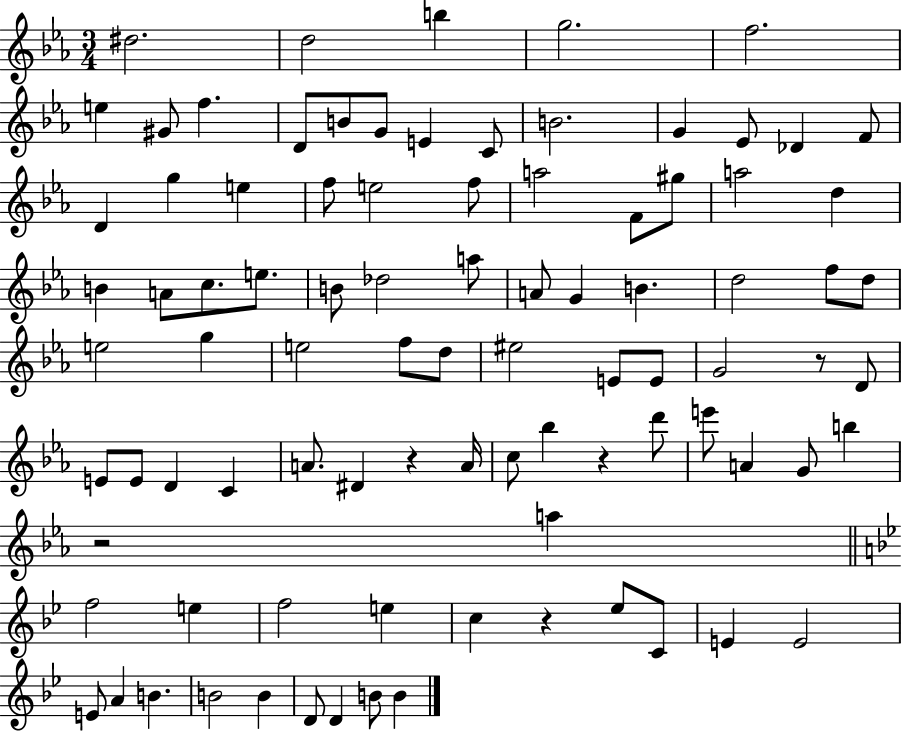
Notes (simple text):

D#5/h. D5/h B5/q G5/h. F5/h. E5/q G#4/e F5/q. D4/e B4/e G4/e E4/q C4/e B4/h. G4/q Eb4/e Db4/q F4/e D4/q G5/q E5/q F5/e E5/h F5/e A5/h F4/e G#5/e A5/h D5/q B4/q A4/e C5/e. E5/e. B4/e Db5/h A5/e A4/e G4/q B4/q. D5/h F5/e D5/e E5/h G5/q E5/h F5/e D5/e E#5/h E4/e E4/e G4/h R/e D4/e E4/e E4/e D4/q C4/q A4/e. D#4/q R/q A4/s C5/e Bb5/q R/q D6/e E6/e A4/q G4/e B5/q R/h A5/q F5/h E5/q F5/h E5/q C5/q R/q Eb5/e C4/e E4/q E4/h E4/e A4/q B4/q. B4/h B4/q D4/e D4/q B4/e B4/q